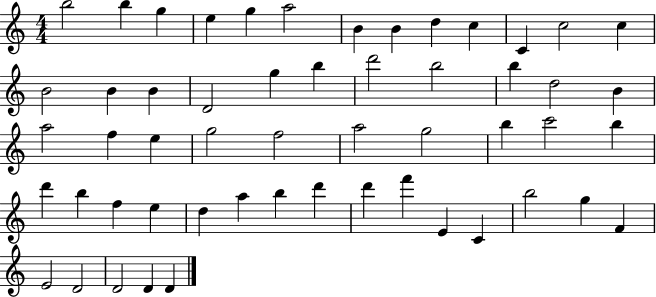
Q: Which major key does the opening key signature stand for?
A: C major